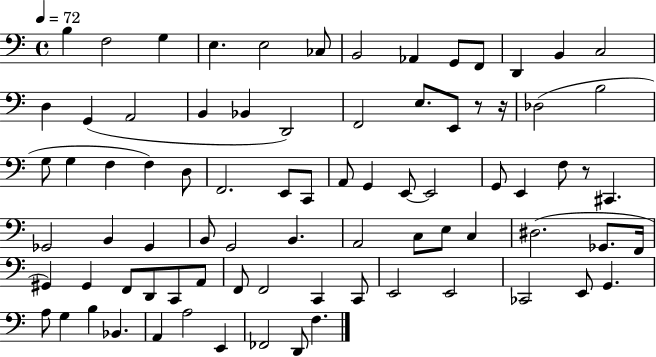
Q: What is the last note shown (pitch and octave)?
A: F3